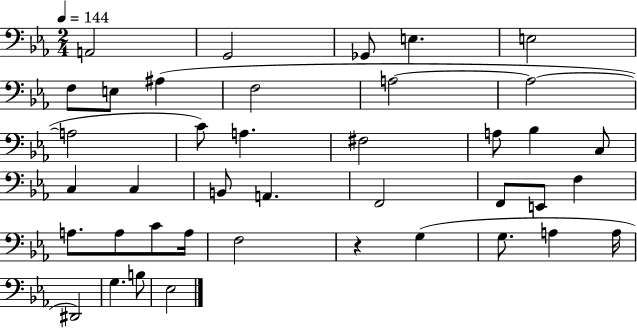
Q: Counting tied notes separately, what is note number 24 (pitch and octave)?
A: F2